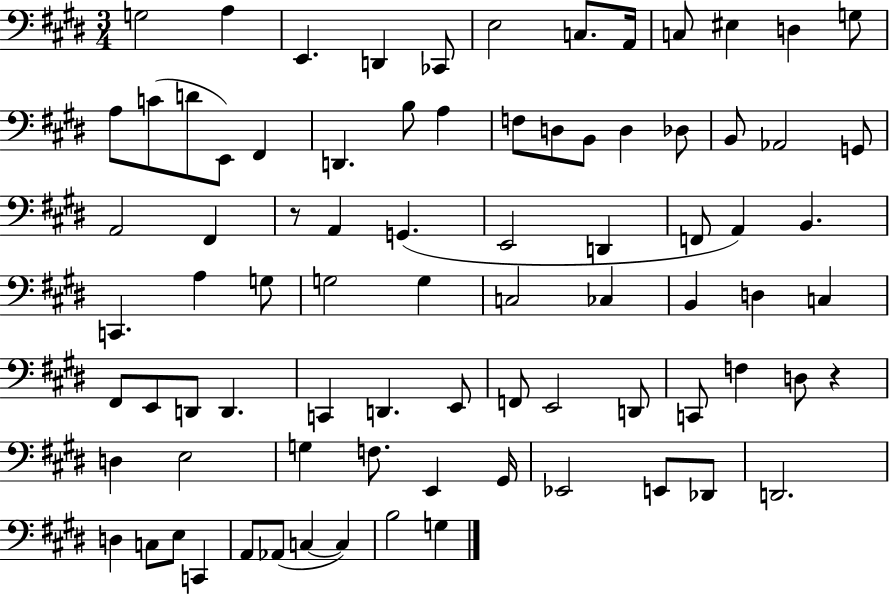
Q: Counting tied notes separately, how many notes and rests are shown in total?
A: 82